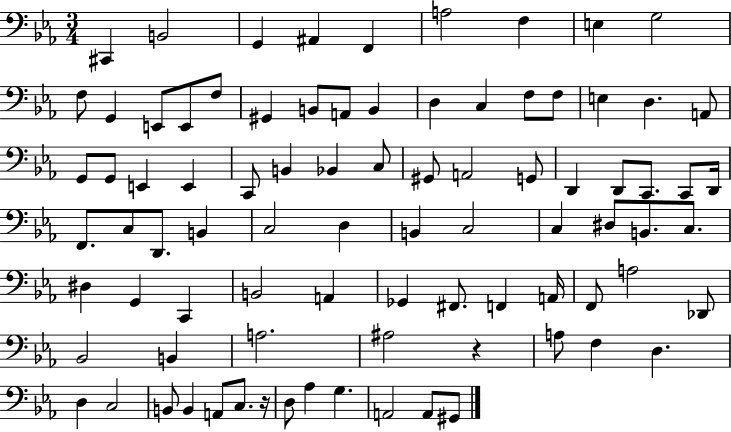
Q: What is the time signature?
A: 3/4